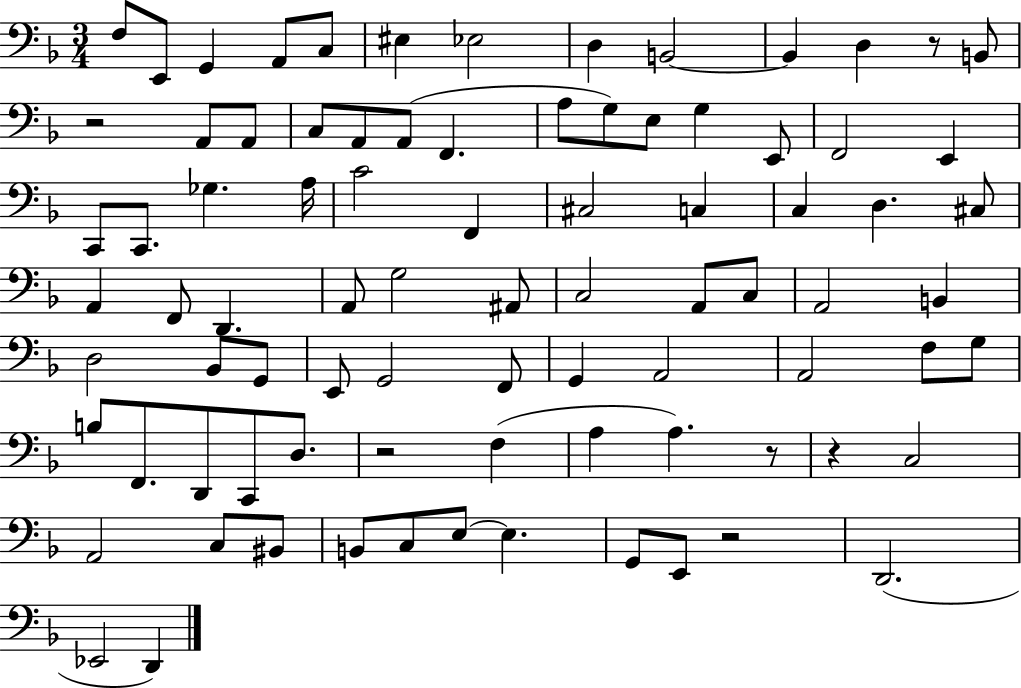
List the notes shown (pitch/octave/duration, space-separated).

F3/e E2/e G2/q A2/e C3/e E#3/q Eb3/h D3/q B2/h B2/q D3/q R/e B2/e R/h A2/e A2/e C3/e A2/e A2/e F2/q. A3/e G3/e E3/e G3/q E2/e F2/h E2/q C2/e C2/e. Gb3/q. A3/s C4/h F2/q C#3/h C3/q C3/q D3/q. C#3/e A2/q F2/e D2/q. A2/e G3/h A#2/e C3/h A2/e C3/e A2/h B2/q D3/h Bb2/e G2/e E2/e G2/h F2/e G2/q A2/h A2/h F3/e G3/e B3/e F2/e. D2/e C2/e D3/e. R/h F3/q A3/q A3/q. R/e R/q C3/h A2/h C3/e B#2/e B2/e C3/e E3/e E3/q. G2/e E2/e R/h D2/h. Eb2/h D2/q